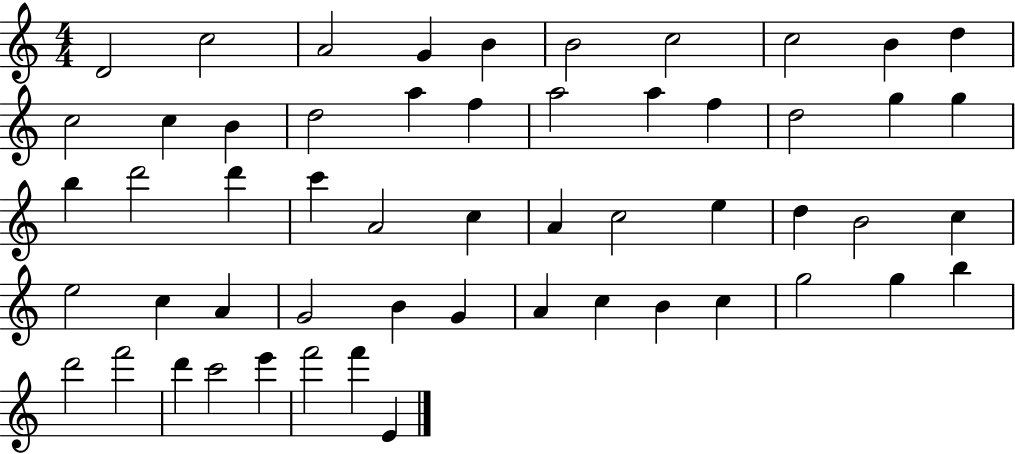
{
  \clef treble
  \numericTimeSignature
  \time 4/4
  \key c \major
  d'2 c''2 | a'2 g'4 b'4 | b'2 c''2 | c''2 b'4 d''4 | \break c''2 c''4 b'4 | d''2 a''4 f''4 | a''2 a''4 f''4 | d''2 g''4 g''4 | \break b''4 d'''2 d'''4 | c'''4 a'2 c''4 | a'4 c''2 e''4 | d''4 b'2 c''4 | \break e''2 c''4 a'4 | g'2 b'4 g'4 | a'4 c''4 b'4 c''4 | g''2 g''4 b''4 | \break d'''2 f'''2 | d'''4 c'''2 e'''4 | f'''2 f'''4 e'4 | \bar "|."
}